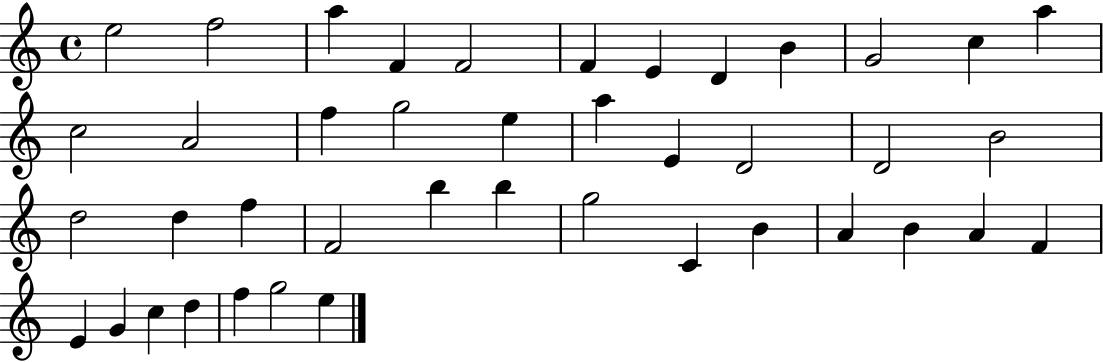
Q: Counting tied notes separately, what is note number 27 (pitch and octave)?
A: B5